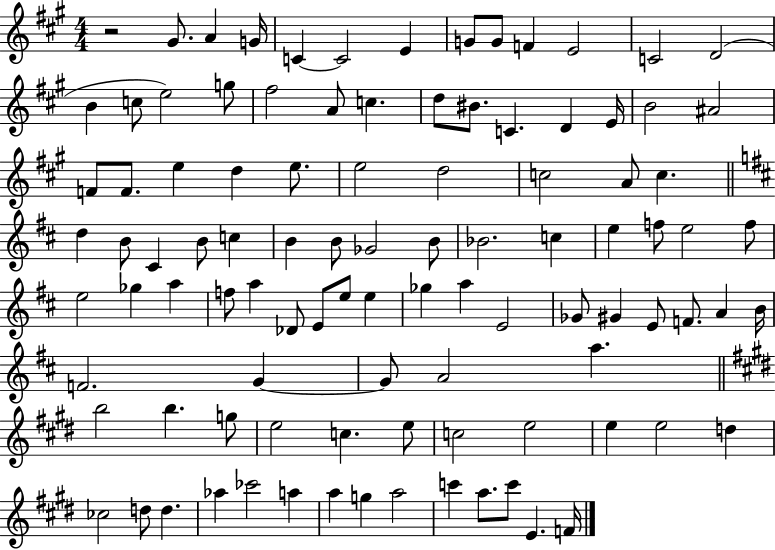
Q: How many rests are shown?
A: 1